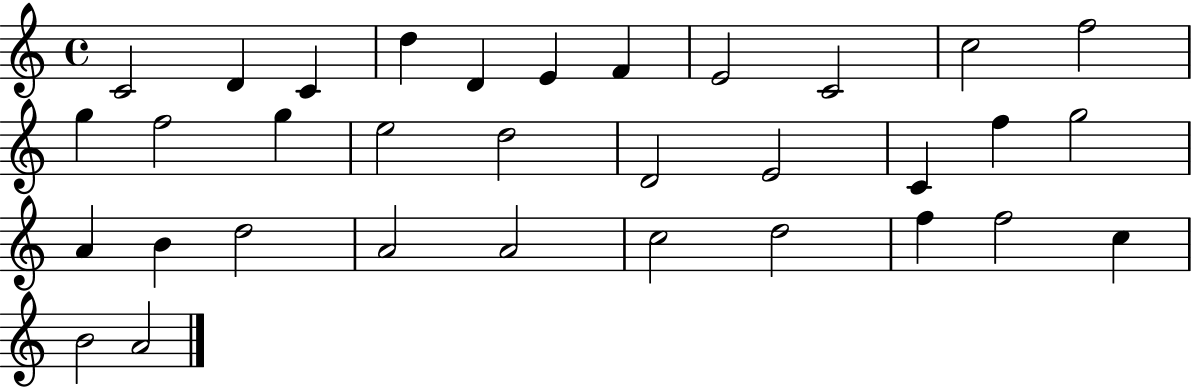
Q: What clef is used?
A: treble